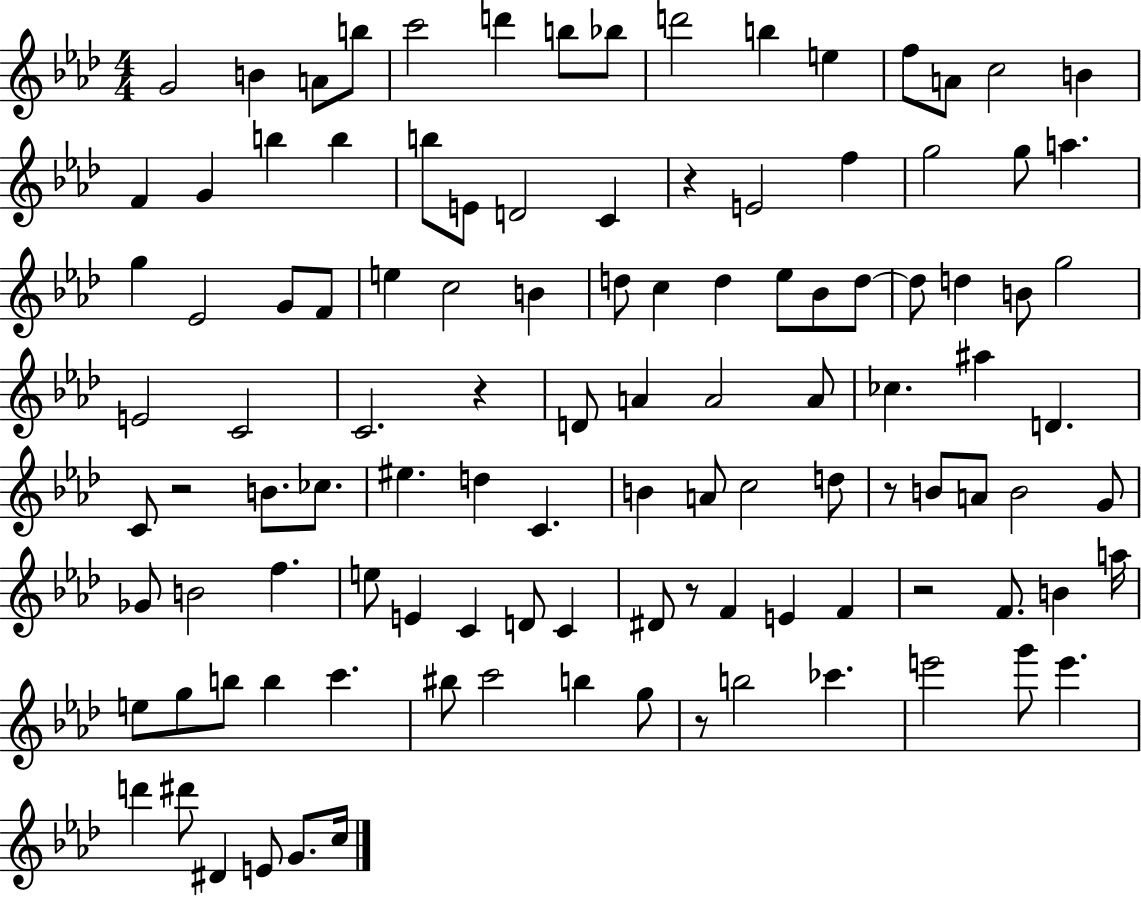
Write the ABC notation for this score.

X:1
T:
M:4/4
L:1/8
K:Ab
G4 =B2 =A =b | c'4 =d'2 =b _b | =d'4 =b2 =e2 | f =A c4 =B2 |
F2 G2 =b2 =b2 | =b =E =D4 C2 | z2 =E4 f2 | g4 g =a3 |
g2 E4 G F | =e2 c4 =B2 | =d c2 =d2 e B =d- | =d =d2 =B g4 |
=E4 C4 | C6 z2 | =D =A2 =A4 =A | _c3 ^a2 =D3 |
C z4 =B3/2 _c3/2 | ^e3 =d2 C3 | =B2 =A c4 =d | z =B =A =B4 G |
_G =B4 f3 | =e =E2 C2 =D C2 | ^D z F2 =E2 F2 | z4 F3/2 =B2 =a/2 |
=e g =b =b2 c'3 | ^b c'4 =b2 g | z =b4 _c'3 | =e'4 g' =e'3 |
=d'2 ^d' ^D2 =E G3/2 c/2 |]